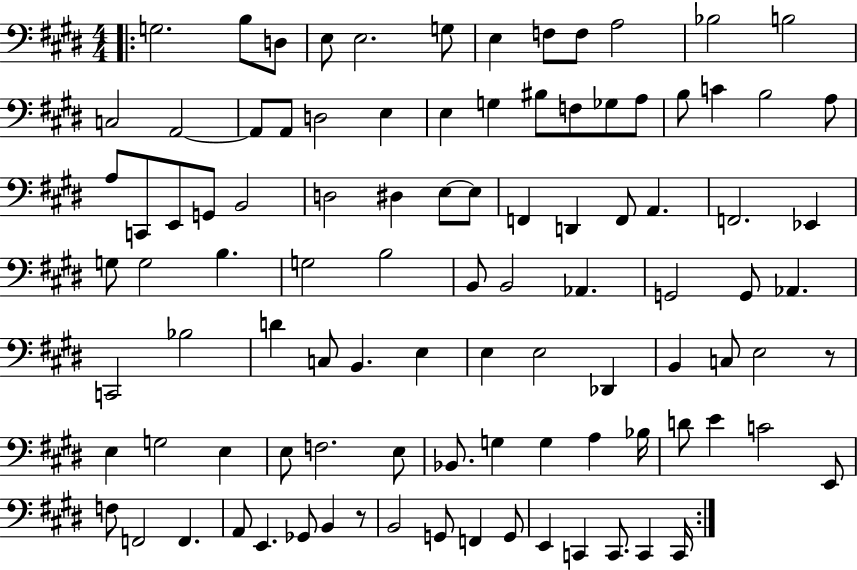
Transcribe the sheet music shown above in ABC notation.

X:1
T:
M:4/4
L:1/8
K:E clef=bass
|: =G,6 B, =D, | E, E,6 =G, | E,2 =F, =F, A,4 | _B,4 =B,4 |
=C,4 A,,4- | A,, A,, =D,4 E,2 | E,2 =G,2 ^B, =F, _G, A, | B, =C2 B,4 A, |
A, =C,, E,, =G,, B,,4 | =D,4 ^D,2 E,- E, | =F,,2 =D,,2 =F,, A,,3 | =F,,6 _E,,2 |
=G, =G,4 B,3 | =G,4 B,4 | B,, B,,4 _A,,3 | =G,,4 =G,, _A,,3 |
=C,,4 _B,4 | =D2 =C, B,,3 E,2 | E,2 E,4 _D,,2 | B,,2 =C, E,4 z |
E,2 =G,4 E,2 | E, =F,6 E, | _B,,3/2 =G,2 =G,2 A,2 _B,/2 | =D E2 =C4 E,, |
=F, =F,,4 =F,,3 | A,, E,,3 _G,, B,,2 z | B,,4 =G,, =F,,2 =G,, | E,,2 =C,,2 =C,,3/2 =C,,2 =C,,/2 :|